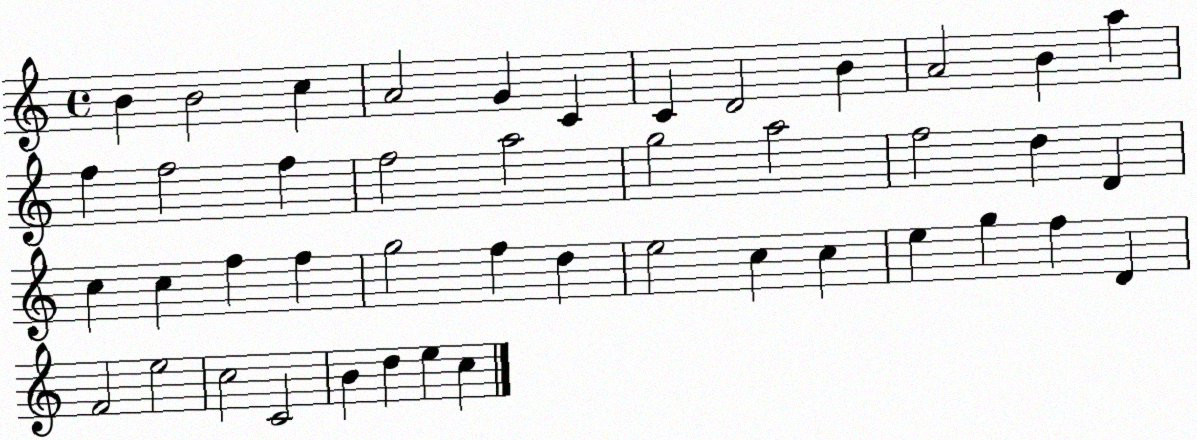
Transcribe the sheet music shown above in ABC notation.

X:1
T:
M:C
L:1/8
K:C
B2 B4 c2 | A4 G2 C2 | C2 D4 B2 | A4 B2 a2 |
f2 f4 f2 | f4 a4 | g4 a4 | f4 d2 D2 |
c2 c2 f2 f2 | g4 f2 d2 | e4 c2 c2 | e2 g2 f2 D2 |
F4 e4 | c4 C4 | B2 d2 e2 c2 |]